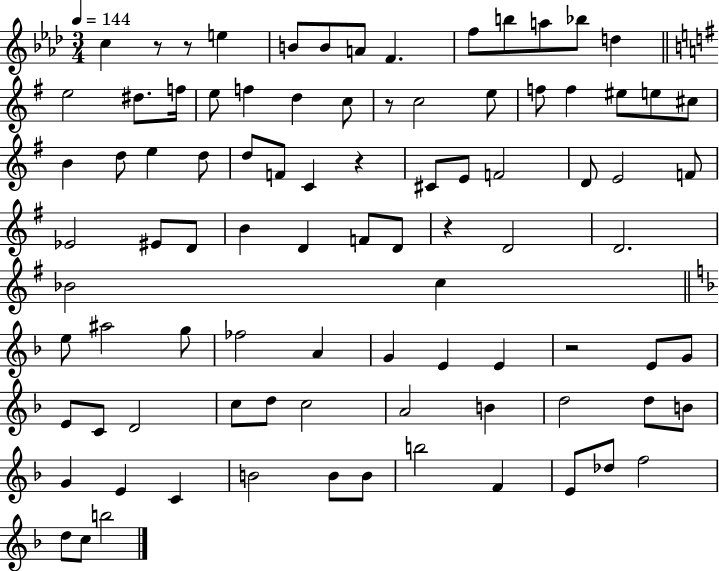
C5/q R/e R/e E5/q B4/e B4/e A4/e F4/q. F5/e B5/e A5/e Bb5/e D5/q E5/h D#5/e. F5/s E5/e F5/q D5/q C5/e R/e C5/h E5/e F5/e F5/q E#5/e E5/e C#5/e B4/q D5/e E5/q D5/e D5/e F4/e C4/q R/q C#4/e E4/e F4/h D4/e E4/h F4/e Eb4/h E#4/e D4/e B4/q D4/q F4/e D4/e R/q D4/h D4/h. Bb4/h C5/q E5/e A#5/h G5/e Fb5/h A4/q G4/q E4/q E4/q R/h E4/e G4/e E4/e C4/e D4/h C5/e D5/e C5/h A4/h B4/q D5/h D5/e B4/e G4/q E4/q C4/q B4/h B4/e B4/e B5/h F4/q E4/e Db5/e F5/h D5/e C5/e B5/h